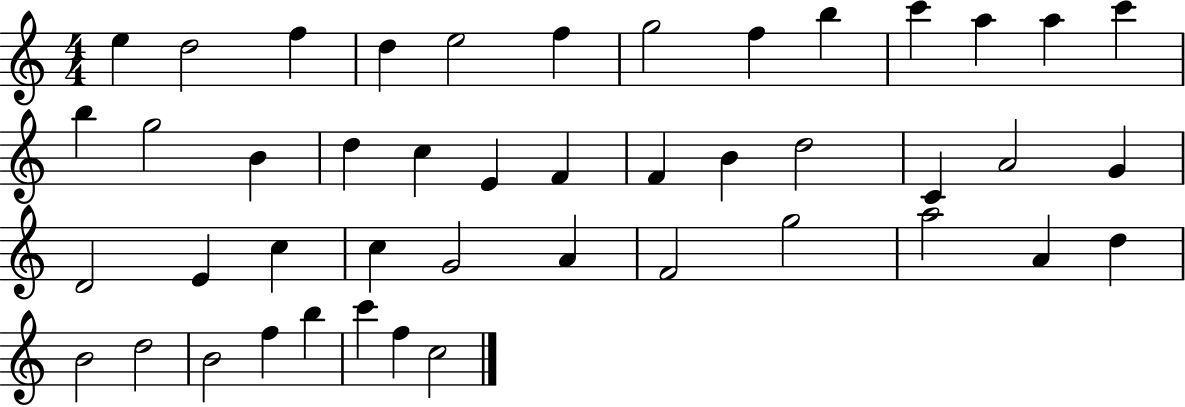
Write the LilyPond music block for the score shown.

{
  \clef treble
  \numericTimeSignature
  \time 4/4
  \key c \major
  e''4 d''2 f''4 | d''4 e''2 f''4 | g''2 f''4 b''4 | c'''4 a''4 a''4 c'''4 | \break b''4 g''2 b'4 | d''4 c''4 e'4 f'4 | f'4 b'4 d''2 | c'4 a'2 g'4 | \break d'2 e'4 c''4 | c''4 g'2 a'4 | f'2 g''2 | a''2 a'4 d''4 | \break b'2 d''2 | b'2 f''4 b''4 | c'''4 f''4 c''2 | \bar "|."
}